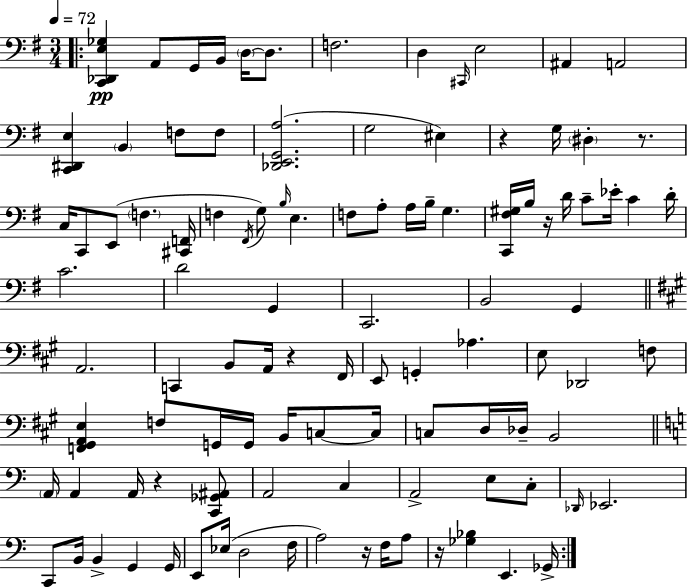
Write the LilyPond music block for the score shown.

{
  \clef bass
  \numericTimeSignature
  \time 3/4
  \key e \minor
  \tempo 4 = 72
  \repeat volta 2 { \bar ".|:" <c, des, e ges>4\pp a,8 g,16 b,16 \parenthesize d16~ d8. | f2. | d4 \grace { cis,16 } e2 | ais,4 a,2 | \break <c, dis, e>4 \parenthesize b,4 f8 f8 | <des, e, g, a>2.( | g2 eis4) | r4 g16 \parenthesize dis4-. r8. | \break c16 c,8 e,8( \parenthesize f4. <cis, f,>16 | f4 \acciaccatura { fis,16 } g8) \grace { b16 } e4. | f8 a8-. a16 b16-- g4. | <c, fis gis>16 b16 r16 d'16 c'8-- ees'16-. c'4 d'16-. | \break c'2. | d'2 g,4 | c,2. | b,2 g,4 | \break \bar "||" \break \key a \major a,2. | c,4 b,8 a,16 r4 fis,16 | e,8 g,4-. aes4. | e8 des,2 f8 | \break <f, gis, a, e>4 f8 g,16 g,16 b,16 c8~ c16 | c8 d16 des16-- b,2 | \bar "||" \break \key c \major \parenthesize a,16 a,4 a,16 r4 <c, ges, ais,>8 | a,2 c4 | a,2-> e8 c8-. | \grace { des,16 } ees,2. | \break c,8 b,16 b,4-> g,4 g,16 | e,8 ees16( d2 f16 | a2) r16 f16 a8 | r16 <ges bes>4 e,4. ges,16-> | \break }
}